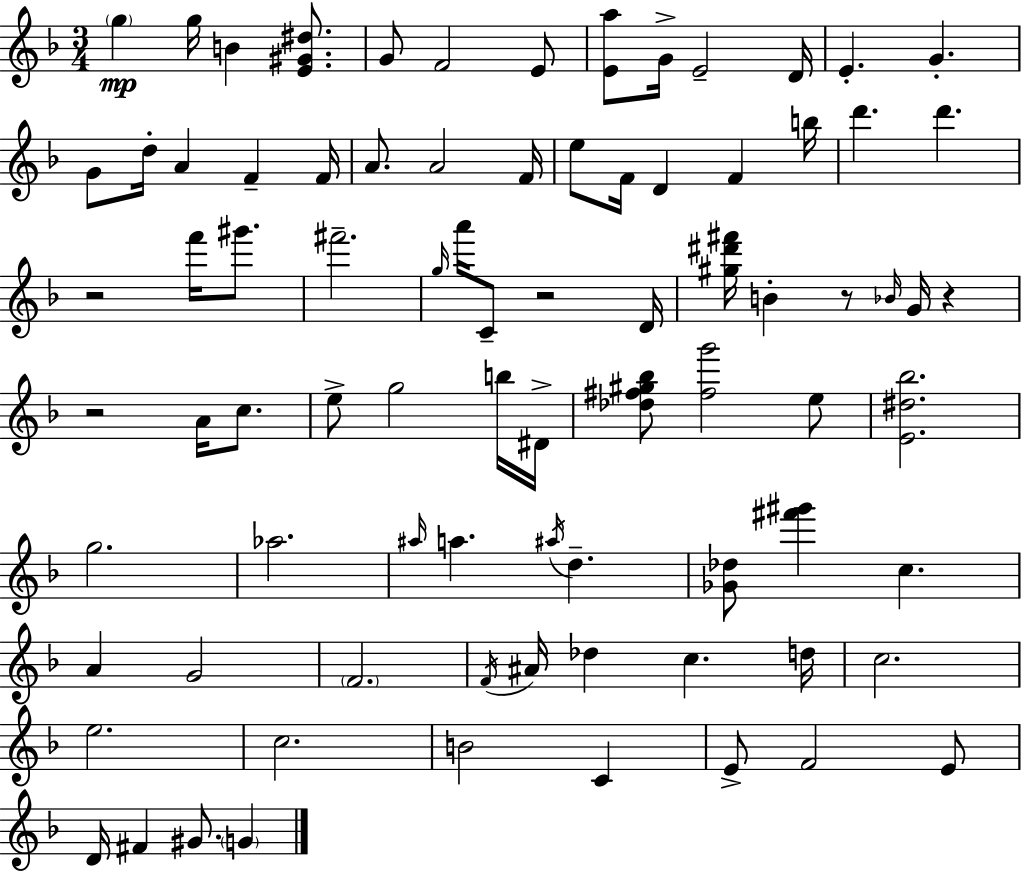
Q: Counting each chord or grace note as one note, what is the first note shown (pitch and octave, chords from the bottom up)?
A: G5